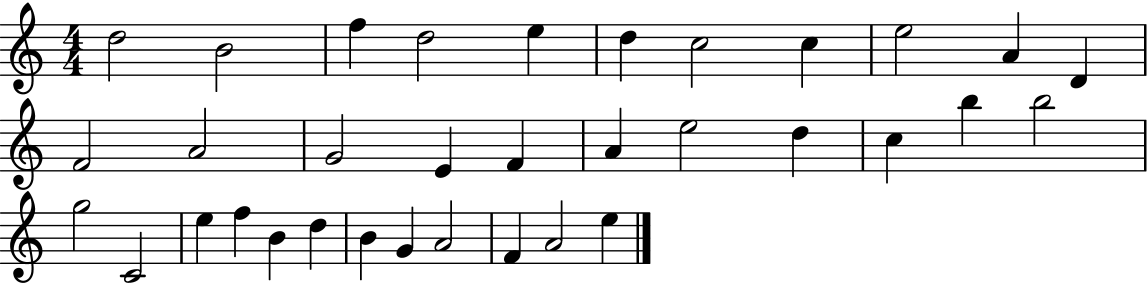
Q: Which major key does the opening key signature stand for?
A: C major